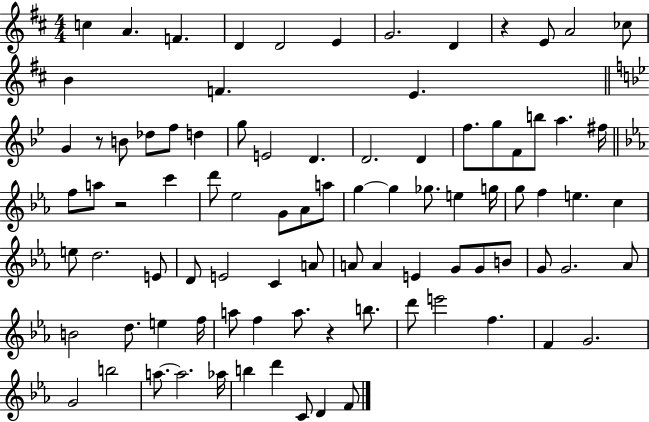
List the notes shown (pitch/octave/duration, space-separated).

C5/q A4/q. F4/q. D4/q D4/h E4/q G4/h. D4/q R/q E4/e A4/h Cb5/e B4/q F4/q. E4/q. G4/q R/e B4/e Db5/e F5/e D5/q G5/e E4/h D4/q. D4/h. D4/q F5/e. G5/e F4/e B5/e A5/q. F#5/s F5/e A5/e R/h C6/q D6/e Eb5/h G4/e Ab4/e A5/e G5/q G5/q Gb5/e. E5/q G5/s G5/e F5/q E5/q. C5/q E5/e D5/h. E4/e D4/e E4/h C4/q A4/e A4/e A4/q E4/q G4/e G4/e B4/e G4/e G4/h. Ab4/e B4/h D5/e. E5/q F5/s A5/e F5/q A5/e. R/q B5/e. D6/e E6/h F5/q. F4/q G4/h. G4/h B5/h A5/e. A5/h. Ab5/s B5/q D6/q C4/e D4/q F4/e